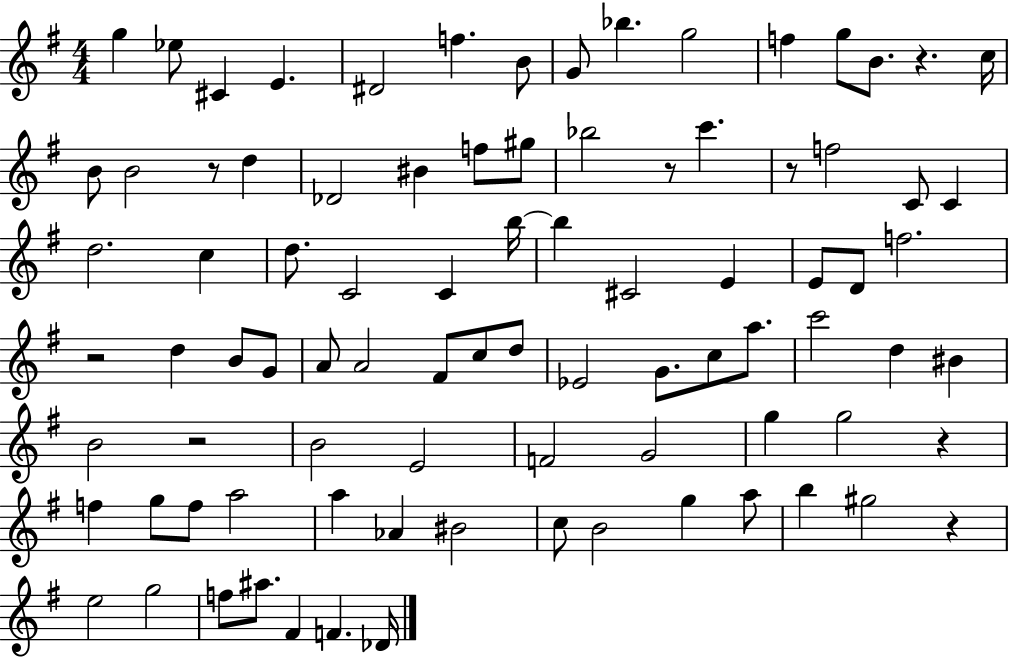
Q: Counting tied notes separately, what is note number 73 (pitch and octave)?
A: G#5